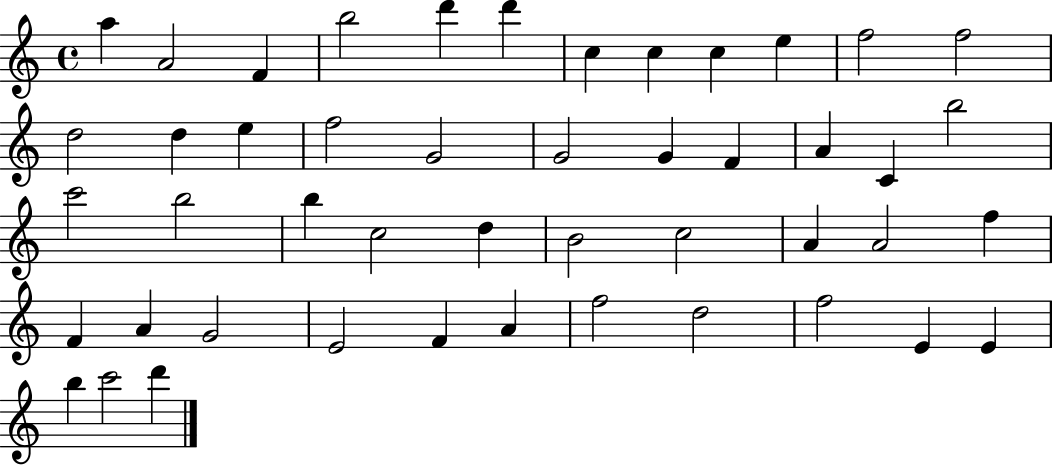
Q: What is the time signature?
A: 4/4